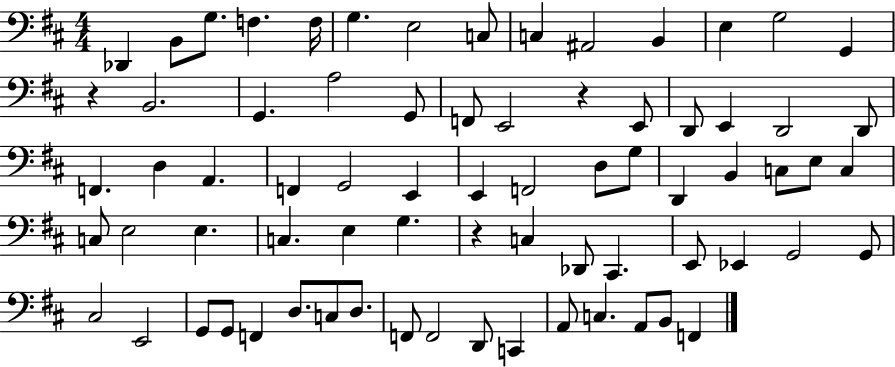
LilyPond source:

{
  \clef bass
  \numericTimeSignature
  \time 4/4
  \key d \major
  des,4 b,8 g8. f4. f16 | g4. e2 c8 | c4 ais,2 b,4 | e4 g2 g,4 | \break r4 b,2. | g,4. a2 g,8 | f,8 e,2 r4 e,8 | d,8 e,4 d,2 d,8 | \break f,4. d4 a,4. | f,4 g,2 e,4 | e,4 f,2 d8 g8 | d,4 b,4 c8 e8 c4 | \break c8 e2 e4. | c4. e4 g4. | r4 c4 des,8 cis,4. | e,8 ees,4 g,2 g,8 | \break cis2 e,2 | g,8 g,8 f,4 d8. c8 d8. | f,8 f,2 d,8 c,4 | a,8 c4. a,8 b,8 f,4 | \break \bar "|."
}